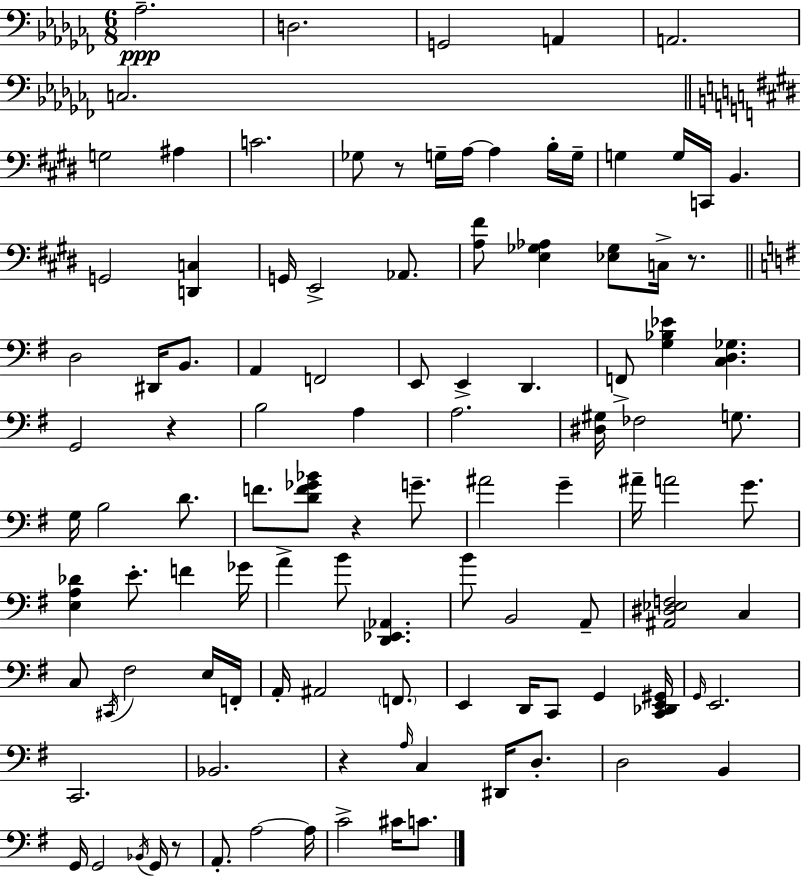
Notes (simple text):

Ab3/h. D3/h. G2/h A2/q A2/h. C3/h. G3/h A#3/q C4/h. Gb3/e R/e G3/s A3/s A3/q B3/s G3/s G3/q G3/s C2/s B2/q. G2/h [D2,C3]/q G2/s E2/h Ab2/e. [A3,F#4]/e [E3,Gb3,Ab3]/q [Eb3,Gb3]/e C3/s R/e. D3/h D#2/s B2/e. A2/q F2/h E2/e E2/q D2/q. F2/e [G3,Bb3,Eb4]/q [C3,D3,Gb3]/q. G2/h R/q B3/h A3/q A3/h. [D#3,G#3]/s Fb3/h G3/e. G3/s B3/h D4/e. F4/e. [D4,F4,Gb4,Bb4]/e R/q G4/e. A#4/h G4/q A#4/s A4/h G4/e. [E3,A3,Db4]/q E4/e. F4/q Gb4/s A4/q B4/e [D2,Eb2,Ab2]/q. B4/e B2/h A2/e [A#2,D#3,Eb3,F3]/h C3/q C3/e {C#2/s} F#3/h E3/s F2/s A2/s A#2/h F2/e. E2/q D2/s C2/e G2/q [C2,Db2,E2,G#2]/s {G2/s} E2/h. C2/h. Bb2/h. R/q {A3/s} C3/q D#2/s D3/e. D3/h B2/q G2/s G2/h {Bb2/s} G2/s R/e A2/e. A3/h A3/s C4/h C#4/s C4/e.